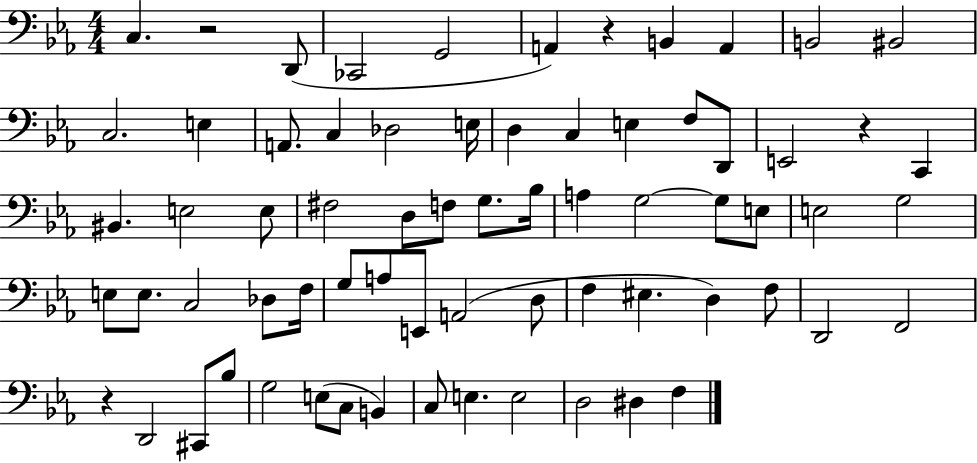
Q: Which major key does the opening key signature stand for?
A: Eb major